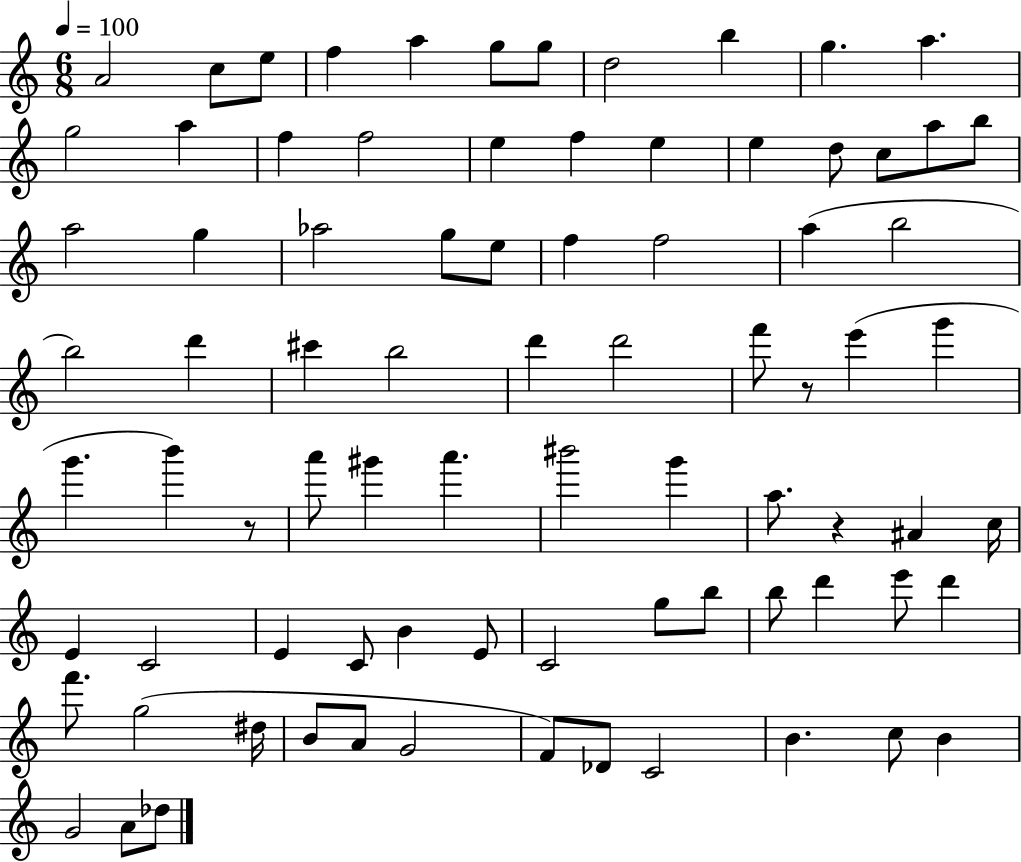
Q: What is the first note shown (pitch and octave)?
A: A4